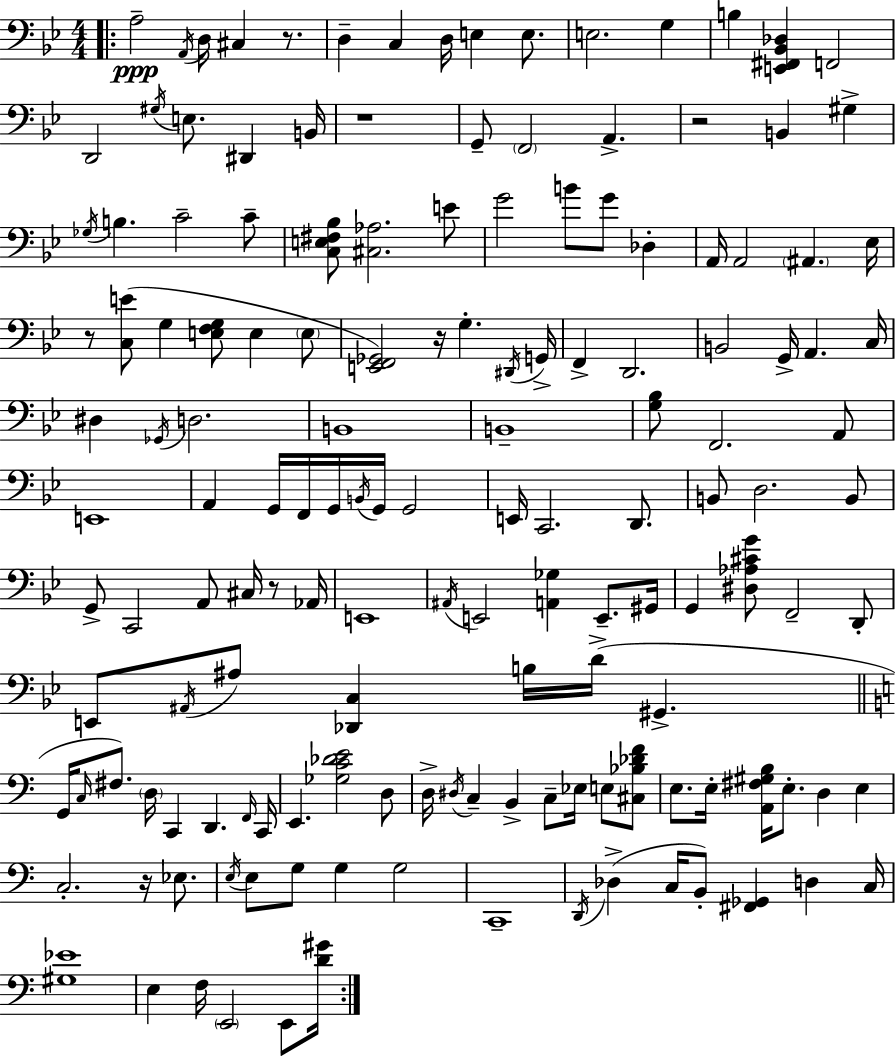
{
  \clef bass
  \numericTimeSignature
  \time 4/4
  \key bes \major
  \repeat volta 2 { \bar ".|:" a2--\ppp \acciaccatura { a,16 } d16 cis4 r8. | d4-- c4 d16 e4 e8. | e2. g4 | b4 <e, fis, bes, des>4 f,2 | \break d,2 \acciaccatura { gis16 } e8. dis,4 b,16 | r1 | g,8-- \parenthesize f,2 a,4.-> | r2 b,4 gis4-> | \break \acciaccatura { ges16 } b4. c'2-- c'8-- | <c e fis bes>8 <cis aes>2. e'8 | g'2 b'8 g'8 des4-. | a,16 a,2 \parenthesize ais,4. ees16 | \break r8 <c e'>8( g4 <e f g>8 e4 \parenthesize e8 | <e, f, ges,>2) r16 g4.-. \acciaccatura { dis,16 } g,16-> | f,4-> d,2. | b,2 g,16-> a,4. c16 | \break dis4 \acciaccatura { ges,16 } d2. | b,1 | b,1-- | <g bes>8 f,2. a,8 | \break e,1 | a,4 g,16 f,16 g,16 \acciaccatura { b,16 } g,16 g,2 | e,16 c,2. d,8. | b,8 d2. b,8 | \break g,8-> c,2 a,8 cis16 r8 aes,16 | e,1 | \acciaccatura { ais,16 } e,2 <a, ges>4 e,8.-- gis,16 | g,4 <dis aes cis' g'>8 f,2-- d,8-. | \break e,8 \acciaccatura { ais,16 } ais8 <des, c>4 b16 d'16->( gis,4.-> | \bar "||" \break \key c \major g,16 \grace { c16 } fis8.) \parenthesize d16 c,4 d,4. \grace { f,16 } c,16 | e,4. <ges c' des' e'>2 d8 | d16-> \acciaccatura { dis16 } c4-- b,4-> c8-- ees16 e8 <cis bes des' f'>8 | e8. e16-. <a, fis gis b>16 e8.-. d4 e4 | \break c2.-. r16 ees8. | \acciaccatura { e16 } e8 g8 g4 g2 | c,1-- | \acciaccatura { d,16 } des4->( c16 b,8-.) <fis, ges,>4 d4 c16 | \break <gis ees'>1 | e4 f16 \parenthesize e,2 e,8 <d' gis'>16 | }
}